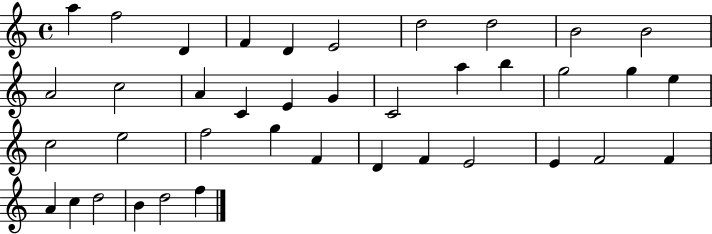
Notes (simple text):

A5/q F5/h D4/q F4/q D4/q E4/h D5/h D5/h B4/h B4/h A4/h C5/h A4/q C4/q E4/q G4/q C4/h A5/q B5/q G5/h G5/q E5/q C5/h E5/h F5/h G5/q F4/q D4/q F4/q E4/h E4/q F4/h F4/q A4/q C5/q D5/h B4/q D5/h F5/q